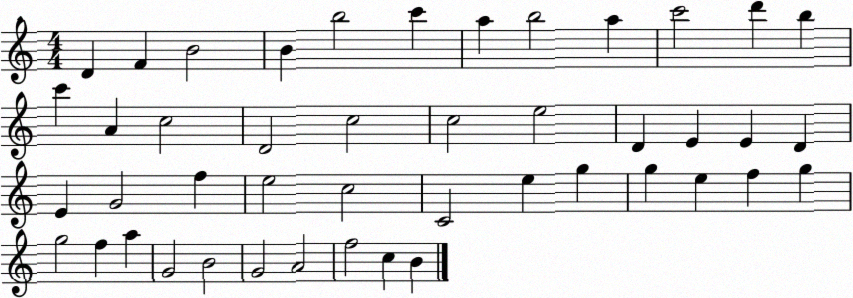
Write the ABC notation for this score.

X:1
T:
M:4/4
L:1/8
K:C
D2 F2 B4 | B2 b4 c'2 | a2 b4 a2 | c'4 d'2 b2 |
c'2 A2 c4 | D4 c4 | c4 e4 | D2 E2 E2 D2 |
E2 G4 f2 | e4 c4 | C4 e2 g2 | g2 e2 f2 g2 |
g4 f2 a2 | G4 B4 | G4 A4 | f4 c2 B2 |]